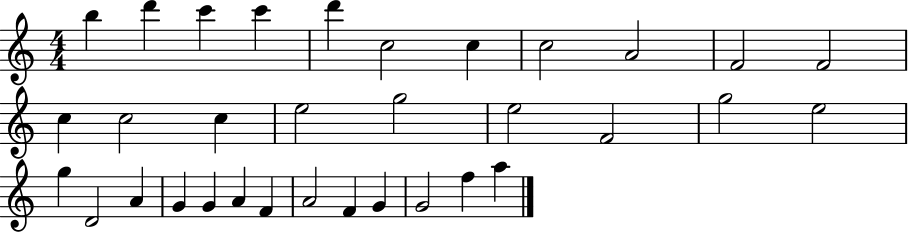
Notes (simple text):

B5/q D6/q C6/q C6/q D6/q C5/h C5/q C5/h A4/h F4/h F4/h C5/q C5/h C5/q E5/h G5/h E5/h F4/h G5/h E5/h G5/q D4/h A4/q G4/q G4/q A4/q F4/q A4/h F4/q G4/q G4/h F5/q A5/q